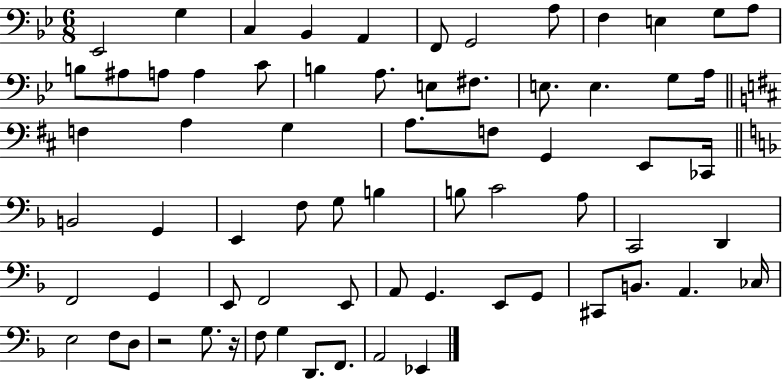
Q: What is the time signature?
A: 6/8